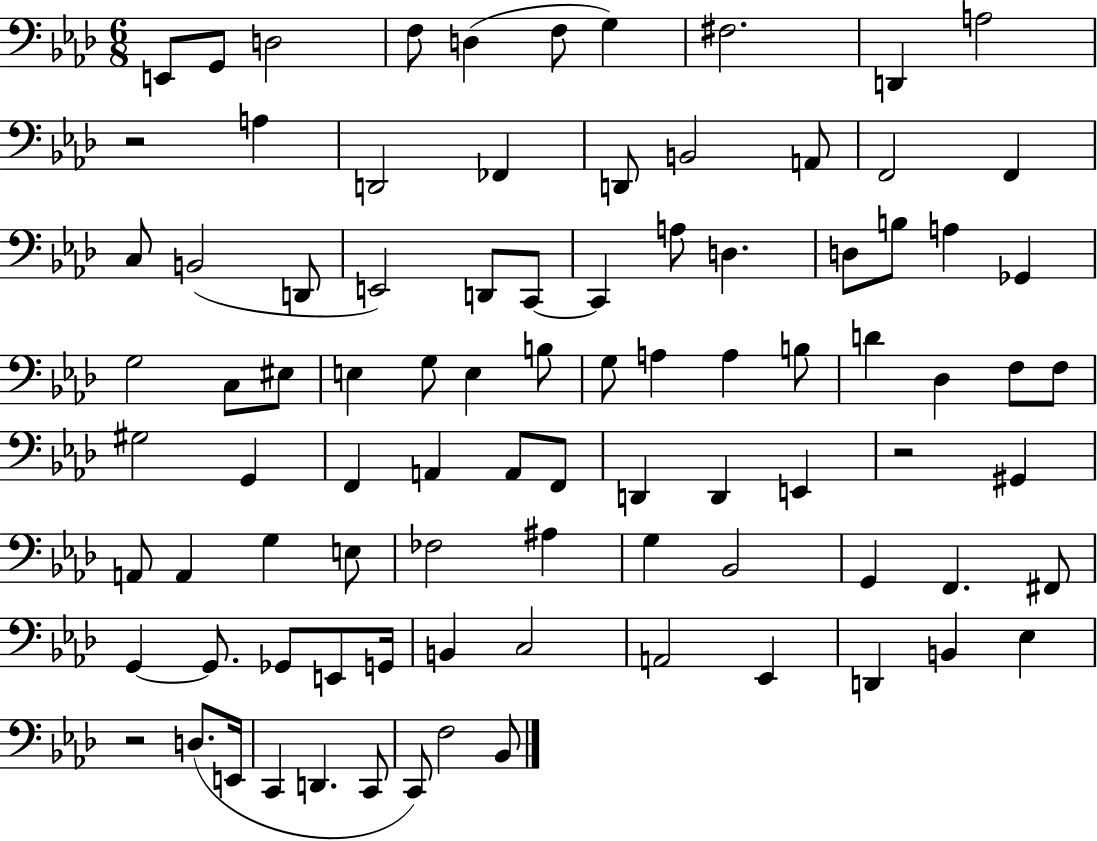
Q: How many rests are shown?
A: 3